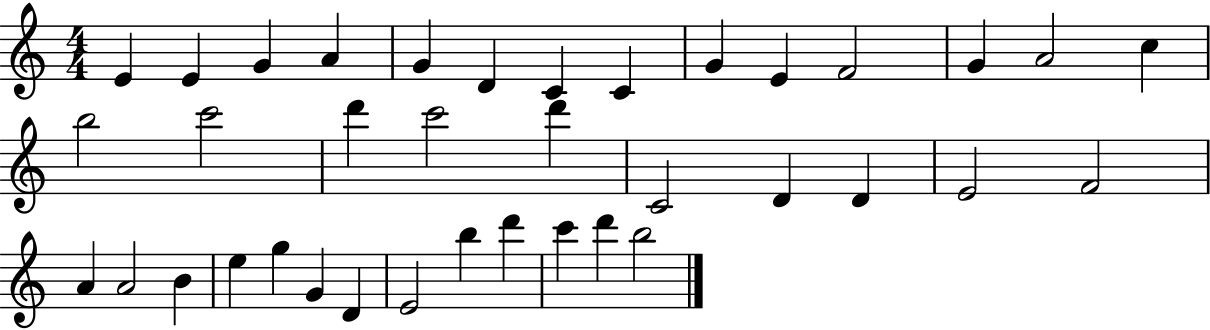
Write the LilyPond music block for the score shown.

{
  \clef treble
  \numericTimeSignature
  \time 4/4
  \key c \major
  e'4 e'4 g'4 a'4 | g'4 d'4 c'4 c'4 | g'4 e'4 f'2 | g'4 a'2 c''4 | \break b''2 c'''2 | d'''4 c'''2 d'''4 | c'2 d'4 d'4 | e'2 f'2 | \break a'4 a'2 b'4 | e''4 g''4 g'4 d'4 | e'2 b''4 d'''4 | c'''4 d'''4 b''2 | \break \bar "|."
}